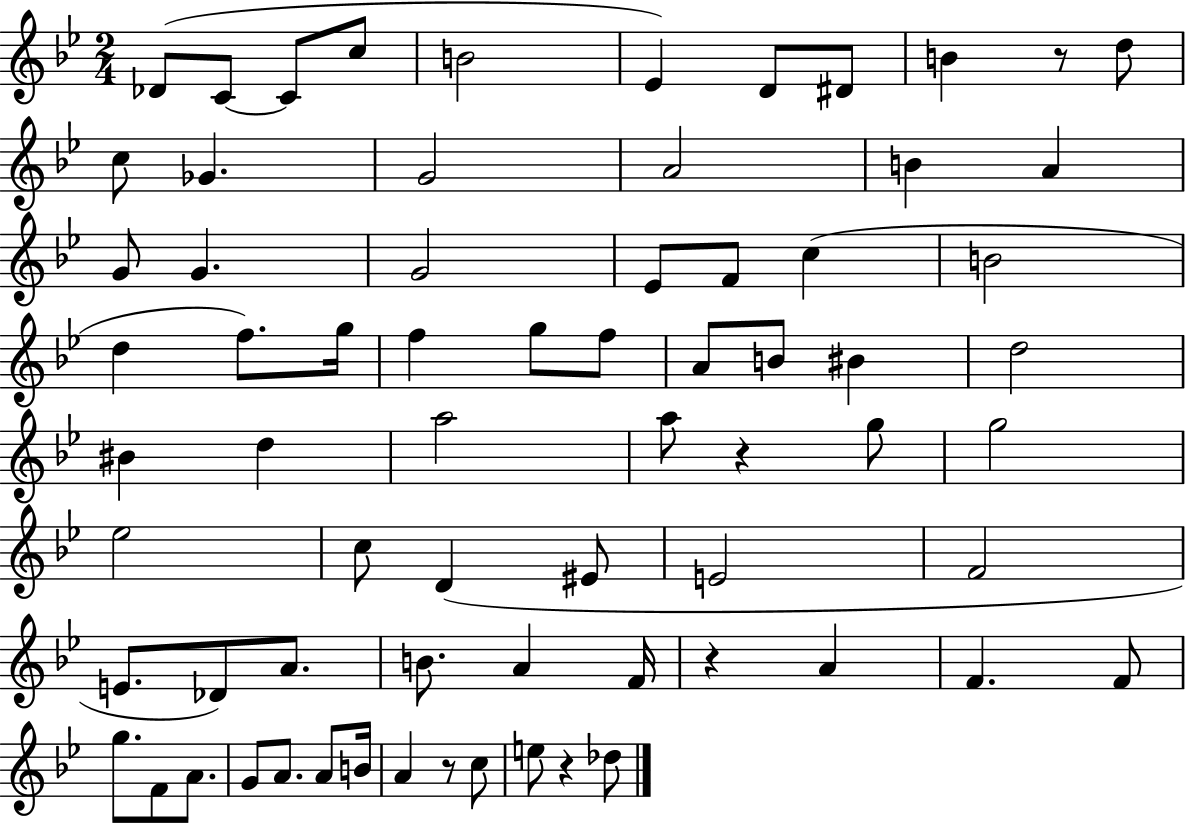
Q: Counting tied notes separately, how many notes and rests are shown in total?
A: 70